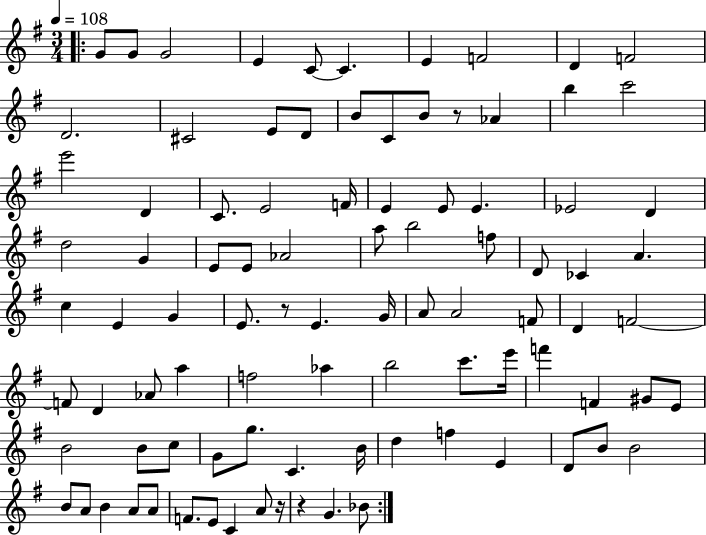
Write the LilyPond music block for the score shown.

{
  \clef treble
  \numericTimeSignature
  \time 3/4
  \key g \major
  \tempo 4 = 108
  \repeat volta 2 { \bar ".|:" g'8 g'8 g'2 | e'4 c'8~ c'4. | e'4 f'2 | d'4 f'2 | \break d'2. | cis'2 e'8 d'8 | b'8 c'8 b'8 r8 aes'4 | b''4 c'''2 | \break e'''2 d'4 | c'8. e'2 f'16 | e'4 e'8 e'4. | ees'2 d'4 | \break d''2 g'4 | e'8 e'8 aes'2 | a''8 b''2 f''8 | d'8 ces'4 a'4. | \break c''4 e'4 g'4 | e'8. r8 e'4. g'16 | a'8 a'2 f'8 | d'4 f'2~ | \break f'8 d'4 aes'8 a''4 | f''2 aes''4 | b''2 c'''8. e'''16 | f'''4 f'4 gis'8 e'8 | \break b'2 b'8 c''8 | g'8 g''8. c'4. b'16 | d''4 f''4 e'4 | d'8 b'8 b'2 | \break b'8 a'8 b'4 a'8 a'8 | f'8. e'8 c'4 a'8 r16 | r4 g'4. bes'8 | }
}